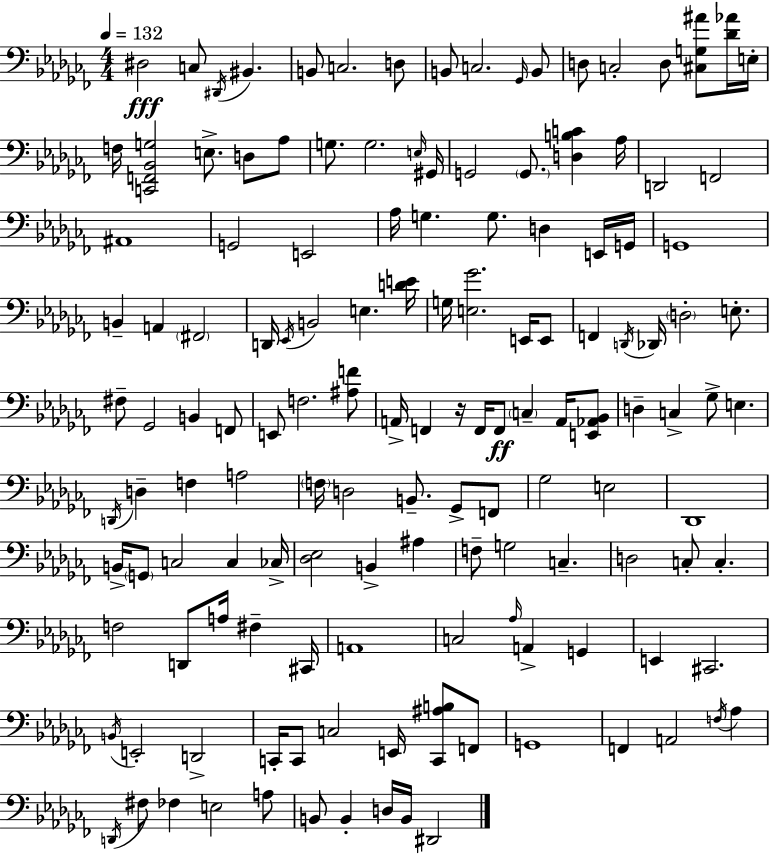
{
  \clef bass
  \numericTimeSignature
  \time 4/4
  \key aes \minor
  \tempo 4 = 132
  dis2\fff c8 \acciaccatura { dis,16 } bis,4. | b,8 c2. d8 | b,8 c2. \grace { ges,16 } b,8 | d8 c2-. d8 <cis g ais'>8 <des' aes'>16 e16-. | \break f16 <c, f, bes, g>2 e8.-> d8 aes8 | g8. g2. \grace { e16 } gis,16 | g,2 \parenthesize g,8. <d b c'>4 aes16 | d,2 f,2 | \break ais,1 | g,2 e,2 | aes16 g4. g8. d4 e,16 g,16 | g,1 | \break b,4-- a,4 \parenthesize fis,2 | d,16 \acciaccatura { ees,16 } b,2 e4. <d' e'>16 | g16 <e ges'>2. e,16 e,8 | f,4 \acciaccatura { d,16 } des,16 \parenthesize d2-. e8.-. | \break fis8-- ges,2 b,4 f,8 | e,8 f2. <ais f'>8 | a,16-> f,4 r16 f,16 f,8\ff \parenthesize c4-- a,16 <e, aes, bes,>8 | d4-- c4-> ges8-> e4. | \break \acciaccatura { d,16 } d4-- f4 a2 | \parenthesize f16 d2 b,8.-- ges,8-> f,8 | ges2 e2 | des,1 | \break b,16-> \parenthesize g,8 c2 c4 ces16-> | <des ees>2 b,4-> ais4 | f8-- g2 c4.-- | d2 c8-. c4.-. | \break f2 d,8 a16 fis4-- cis,16 | a,1 | c2 \grace { aes16 } a,4-> g,4 | e,4 cis,2. | \break \acciaccatura { b,16 } e,2-. d,2-> | c,16-. c,8 c2 e,16 <c, ais b>8 f,8 | g,1 | f,4 a,2 \acciaccatura { f16 } aes4 | \break \acciaccatura { d,16 } fis8 fes4 e2 a8 | b,8 b,4-. d16 b,16 dis,2 | \bar "|."
}